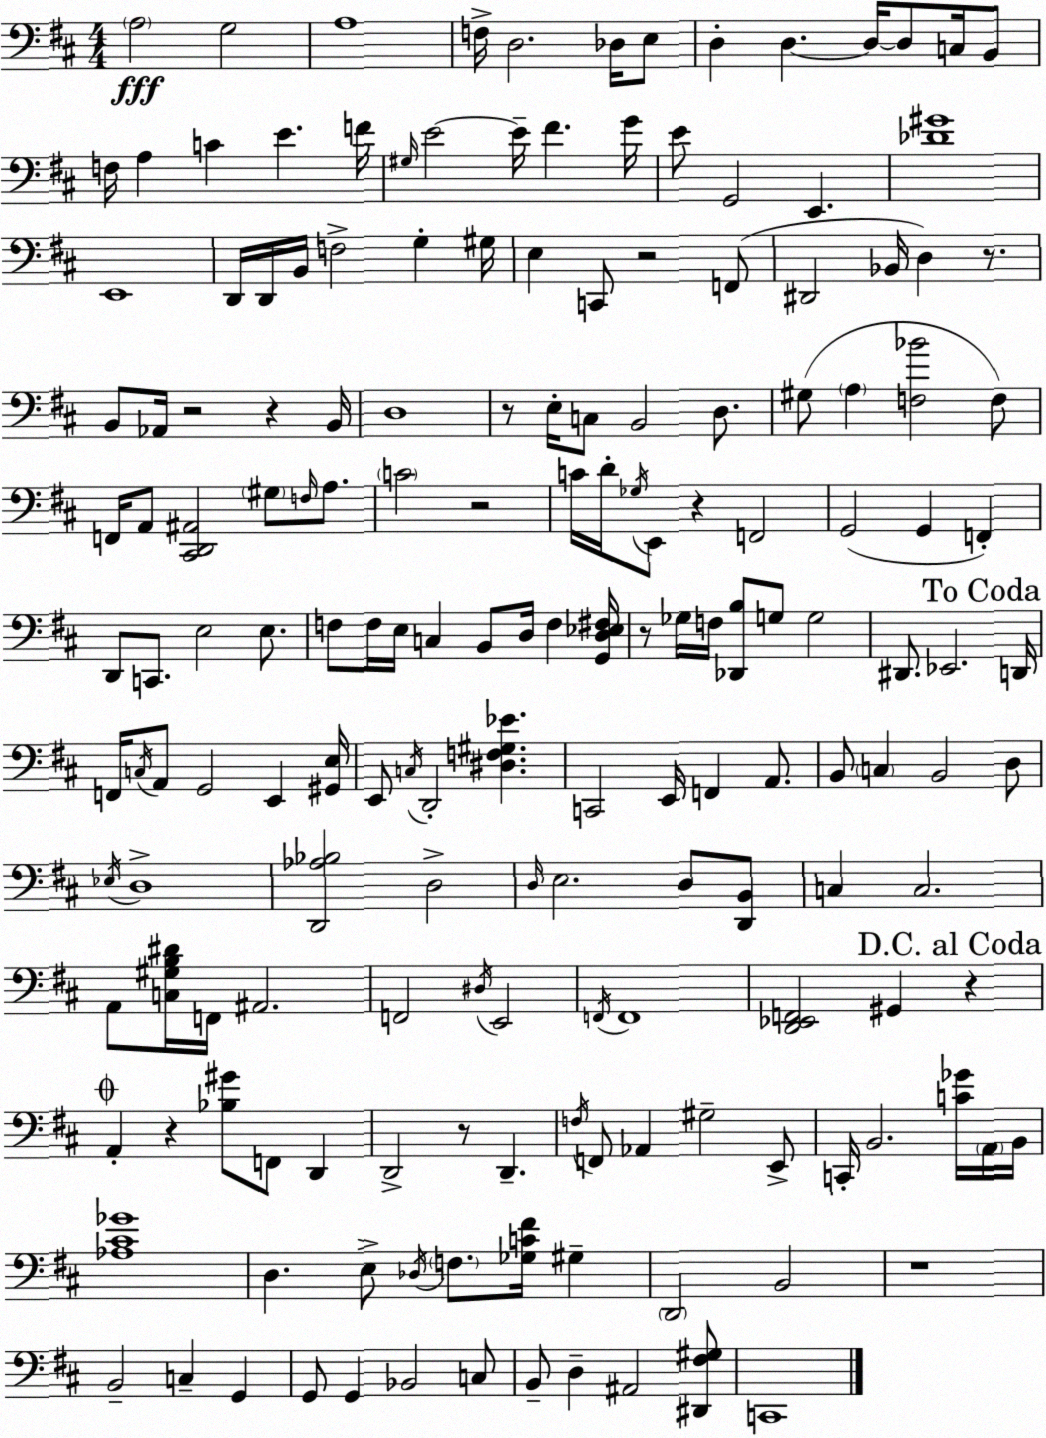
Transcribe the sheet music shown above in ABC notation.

X:1
T:
M:4/4
L:1/8
K:D clef=bass
!fff!A,4 G,4 | A,8 | !accent!=F,/2 D,6 _D,/2 E, | .D,2 D,3- D,/2- D, =C,/2 B,, |
=F,/2 A,2 =C2 E3 =F/2 | {^G,/2} E4- !tenuto!E/2 F3 =G/2 | E G,,4 E,,3 | [_D^G]8 |
E,,8 | D,,/2 D,,/2 B,,/2 !accent!=F,4 .G,2 ^G,/2 | E,2 =C,, z4 (=F,, | ^D,,4 _B,,/2 =D,2) z3/2 |
B,, _A,,/2 z4 z2 B,,/2 | D,8 | z .E,/2 =C, B,,4 D,3/2 | (^G, A,2 [=F,_B]4 =F,) |
=F,,/2 A,, [C,,D,,^A,,]4 ^G, {=F,/2} =A,3/2 | =C4 z4 | =C/2 .D/2 {/_G,/2} E,, z2 =F,,4 | (G,,4 G,,2 .=F,,2) |
D,, =C,,3/2 E,4 E,3/2 | =F, =F,/2 E,/2 =C,2 B,, D,/2 =F,2 [G,,D,_E,^F,]/2 | z _G,/2 =F,/2 [_D,,B,] =G, =G,4 | ^D,,3/2 _E,,6 =D,,/2 "^To Coda"|
=F,,/2 {/=C,/2} A,, G,,4 E,,2 [^G,,E,]/2 | E,, {/=C,/2} .D,,4 [^D,=F,^G,_E]3 | =C,,4 E,,/2 =F,,2 A,,3/2 | B,, =C,2 B,,4 D, |
{/_E,/2} !accent!D,8 | [D,,_A,_B,]4 !accent!D,4 | {D,/2} E,6 D, [D,,B,,] | =C,2 =C,6 |
A,, [=C,^G,B,^D]/2 =F,,/2 ^A,,6 | =F,,4 {/^D,/2} E,,4 | {/=F,,/2} =F,,8 | [D,,_E,,=F,,]4 ^G,,2 z2 "^D.C. al Coda"|
!coda!.A,,2 z2 [_B,^G] =F,, D,,2 | !accent!D,,4 z !tenuto!D,,3 | {/=F,/2} =F,, _A,,2 !tenuto!^G,4 !accent!E,, | .=C,,/2 B,,6 [=C_G]/2 A,,/2 B,,/2 |
[_A,C_G]8 | D,3 !accent!E, {/_D,/2} =F,3/2 [_G,=C^F]/2 !tenuto!^G,2 | D,,4 B,,4 | z8 |
!tenuto!B,,4 !tenuto!=C,2 G,,2 | G,, G,,2 _B,,4 =C, | !tenuto!B,, !tenuto!D,2 ^A,,4 [^D,,F,^G,] | =C,,8 |]